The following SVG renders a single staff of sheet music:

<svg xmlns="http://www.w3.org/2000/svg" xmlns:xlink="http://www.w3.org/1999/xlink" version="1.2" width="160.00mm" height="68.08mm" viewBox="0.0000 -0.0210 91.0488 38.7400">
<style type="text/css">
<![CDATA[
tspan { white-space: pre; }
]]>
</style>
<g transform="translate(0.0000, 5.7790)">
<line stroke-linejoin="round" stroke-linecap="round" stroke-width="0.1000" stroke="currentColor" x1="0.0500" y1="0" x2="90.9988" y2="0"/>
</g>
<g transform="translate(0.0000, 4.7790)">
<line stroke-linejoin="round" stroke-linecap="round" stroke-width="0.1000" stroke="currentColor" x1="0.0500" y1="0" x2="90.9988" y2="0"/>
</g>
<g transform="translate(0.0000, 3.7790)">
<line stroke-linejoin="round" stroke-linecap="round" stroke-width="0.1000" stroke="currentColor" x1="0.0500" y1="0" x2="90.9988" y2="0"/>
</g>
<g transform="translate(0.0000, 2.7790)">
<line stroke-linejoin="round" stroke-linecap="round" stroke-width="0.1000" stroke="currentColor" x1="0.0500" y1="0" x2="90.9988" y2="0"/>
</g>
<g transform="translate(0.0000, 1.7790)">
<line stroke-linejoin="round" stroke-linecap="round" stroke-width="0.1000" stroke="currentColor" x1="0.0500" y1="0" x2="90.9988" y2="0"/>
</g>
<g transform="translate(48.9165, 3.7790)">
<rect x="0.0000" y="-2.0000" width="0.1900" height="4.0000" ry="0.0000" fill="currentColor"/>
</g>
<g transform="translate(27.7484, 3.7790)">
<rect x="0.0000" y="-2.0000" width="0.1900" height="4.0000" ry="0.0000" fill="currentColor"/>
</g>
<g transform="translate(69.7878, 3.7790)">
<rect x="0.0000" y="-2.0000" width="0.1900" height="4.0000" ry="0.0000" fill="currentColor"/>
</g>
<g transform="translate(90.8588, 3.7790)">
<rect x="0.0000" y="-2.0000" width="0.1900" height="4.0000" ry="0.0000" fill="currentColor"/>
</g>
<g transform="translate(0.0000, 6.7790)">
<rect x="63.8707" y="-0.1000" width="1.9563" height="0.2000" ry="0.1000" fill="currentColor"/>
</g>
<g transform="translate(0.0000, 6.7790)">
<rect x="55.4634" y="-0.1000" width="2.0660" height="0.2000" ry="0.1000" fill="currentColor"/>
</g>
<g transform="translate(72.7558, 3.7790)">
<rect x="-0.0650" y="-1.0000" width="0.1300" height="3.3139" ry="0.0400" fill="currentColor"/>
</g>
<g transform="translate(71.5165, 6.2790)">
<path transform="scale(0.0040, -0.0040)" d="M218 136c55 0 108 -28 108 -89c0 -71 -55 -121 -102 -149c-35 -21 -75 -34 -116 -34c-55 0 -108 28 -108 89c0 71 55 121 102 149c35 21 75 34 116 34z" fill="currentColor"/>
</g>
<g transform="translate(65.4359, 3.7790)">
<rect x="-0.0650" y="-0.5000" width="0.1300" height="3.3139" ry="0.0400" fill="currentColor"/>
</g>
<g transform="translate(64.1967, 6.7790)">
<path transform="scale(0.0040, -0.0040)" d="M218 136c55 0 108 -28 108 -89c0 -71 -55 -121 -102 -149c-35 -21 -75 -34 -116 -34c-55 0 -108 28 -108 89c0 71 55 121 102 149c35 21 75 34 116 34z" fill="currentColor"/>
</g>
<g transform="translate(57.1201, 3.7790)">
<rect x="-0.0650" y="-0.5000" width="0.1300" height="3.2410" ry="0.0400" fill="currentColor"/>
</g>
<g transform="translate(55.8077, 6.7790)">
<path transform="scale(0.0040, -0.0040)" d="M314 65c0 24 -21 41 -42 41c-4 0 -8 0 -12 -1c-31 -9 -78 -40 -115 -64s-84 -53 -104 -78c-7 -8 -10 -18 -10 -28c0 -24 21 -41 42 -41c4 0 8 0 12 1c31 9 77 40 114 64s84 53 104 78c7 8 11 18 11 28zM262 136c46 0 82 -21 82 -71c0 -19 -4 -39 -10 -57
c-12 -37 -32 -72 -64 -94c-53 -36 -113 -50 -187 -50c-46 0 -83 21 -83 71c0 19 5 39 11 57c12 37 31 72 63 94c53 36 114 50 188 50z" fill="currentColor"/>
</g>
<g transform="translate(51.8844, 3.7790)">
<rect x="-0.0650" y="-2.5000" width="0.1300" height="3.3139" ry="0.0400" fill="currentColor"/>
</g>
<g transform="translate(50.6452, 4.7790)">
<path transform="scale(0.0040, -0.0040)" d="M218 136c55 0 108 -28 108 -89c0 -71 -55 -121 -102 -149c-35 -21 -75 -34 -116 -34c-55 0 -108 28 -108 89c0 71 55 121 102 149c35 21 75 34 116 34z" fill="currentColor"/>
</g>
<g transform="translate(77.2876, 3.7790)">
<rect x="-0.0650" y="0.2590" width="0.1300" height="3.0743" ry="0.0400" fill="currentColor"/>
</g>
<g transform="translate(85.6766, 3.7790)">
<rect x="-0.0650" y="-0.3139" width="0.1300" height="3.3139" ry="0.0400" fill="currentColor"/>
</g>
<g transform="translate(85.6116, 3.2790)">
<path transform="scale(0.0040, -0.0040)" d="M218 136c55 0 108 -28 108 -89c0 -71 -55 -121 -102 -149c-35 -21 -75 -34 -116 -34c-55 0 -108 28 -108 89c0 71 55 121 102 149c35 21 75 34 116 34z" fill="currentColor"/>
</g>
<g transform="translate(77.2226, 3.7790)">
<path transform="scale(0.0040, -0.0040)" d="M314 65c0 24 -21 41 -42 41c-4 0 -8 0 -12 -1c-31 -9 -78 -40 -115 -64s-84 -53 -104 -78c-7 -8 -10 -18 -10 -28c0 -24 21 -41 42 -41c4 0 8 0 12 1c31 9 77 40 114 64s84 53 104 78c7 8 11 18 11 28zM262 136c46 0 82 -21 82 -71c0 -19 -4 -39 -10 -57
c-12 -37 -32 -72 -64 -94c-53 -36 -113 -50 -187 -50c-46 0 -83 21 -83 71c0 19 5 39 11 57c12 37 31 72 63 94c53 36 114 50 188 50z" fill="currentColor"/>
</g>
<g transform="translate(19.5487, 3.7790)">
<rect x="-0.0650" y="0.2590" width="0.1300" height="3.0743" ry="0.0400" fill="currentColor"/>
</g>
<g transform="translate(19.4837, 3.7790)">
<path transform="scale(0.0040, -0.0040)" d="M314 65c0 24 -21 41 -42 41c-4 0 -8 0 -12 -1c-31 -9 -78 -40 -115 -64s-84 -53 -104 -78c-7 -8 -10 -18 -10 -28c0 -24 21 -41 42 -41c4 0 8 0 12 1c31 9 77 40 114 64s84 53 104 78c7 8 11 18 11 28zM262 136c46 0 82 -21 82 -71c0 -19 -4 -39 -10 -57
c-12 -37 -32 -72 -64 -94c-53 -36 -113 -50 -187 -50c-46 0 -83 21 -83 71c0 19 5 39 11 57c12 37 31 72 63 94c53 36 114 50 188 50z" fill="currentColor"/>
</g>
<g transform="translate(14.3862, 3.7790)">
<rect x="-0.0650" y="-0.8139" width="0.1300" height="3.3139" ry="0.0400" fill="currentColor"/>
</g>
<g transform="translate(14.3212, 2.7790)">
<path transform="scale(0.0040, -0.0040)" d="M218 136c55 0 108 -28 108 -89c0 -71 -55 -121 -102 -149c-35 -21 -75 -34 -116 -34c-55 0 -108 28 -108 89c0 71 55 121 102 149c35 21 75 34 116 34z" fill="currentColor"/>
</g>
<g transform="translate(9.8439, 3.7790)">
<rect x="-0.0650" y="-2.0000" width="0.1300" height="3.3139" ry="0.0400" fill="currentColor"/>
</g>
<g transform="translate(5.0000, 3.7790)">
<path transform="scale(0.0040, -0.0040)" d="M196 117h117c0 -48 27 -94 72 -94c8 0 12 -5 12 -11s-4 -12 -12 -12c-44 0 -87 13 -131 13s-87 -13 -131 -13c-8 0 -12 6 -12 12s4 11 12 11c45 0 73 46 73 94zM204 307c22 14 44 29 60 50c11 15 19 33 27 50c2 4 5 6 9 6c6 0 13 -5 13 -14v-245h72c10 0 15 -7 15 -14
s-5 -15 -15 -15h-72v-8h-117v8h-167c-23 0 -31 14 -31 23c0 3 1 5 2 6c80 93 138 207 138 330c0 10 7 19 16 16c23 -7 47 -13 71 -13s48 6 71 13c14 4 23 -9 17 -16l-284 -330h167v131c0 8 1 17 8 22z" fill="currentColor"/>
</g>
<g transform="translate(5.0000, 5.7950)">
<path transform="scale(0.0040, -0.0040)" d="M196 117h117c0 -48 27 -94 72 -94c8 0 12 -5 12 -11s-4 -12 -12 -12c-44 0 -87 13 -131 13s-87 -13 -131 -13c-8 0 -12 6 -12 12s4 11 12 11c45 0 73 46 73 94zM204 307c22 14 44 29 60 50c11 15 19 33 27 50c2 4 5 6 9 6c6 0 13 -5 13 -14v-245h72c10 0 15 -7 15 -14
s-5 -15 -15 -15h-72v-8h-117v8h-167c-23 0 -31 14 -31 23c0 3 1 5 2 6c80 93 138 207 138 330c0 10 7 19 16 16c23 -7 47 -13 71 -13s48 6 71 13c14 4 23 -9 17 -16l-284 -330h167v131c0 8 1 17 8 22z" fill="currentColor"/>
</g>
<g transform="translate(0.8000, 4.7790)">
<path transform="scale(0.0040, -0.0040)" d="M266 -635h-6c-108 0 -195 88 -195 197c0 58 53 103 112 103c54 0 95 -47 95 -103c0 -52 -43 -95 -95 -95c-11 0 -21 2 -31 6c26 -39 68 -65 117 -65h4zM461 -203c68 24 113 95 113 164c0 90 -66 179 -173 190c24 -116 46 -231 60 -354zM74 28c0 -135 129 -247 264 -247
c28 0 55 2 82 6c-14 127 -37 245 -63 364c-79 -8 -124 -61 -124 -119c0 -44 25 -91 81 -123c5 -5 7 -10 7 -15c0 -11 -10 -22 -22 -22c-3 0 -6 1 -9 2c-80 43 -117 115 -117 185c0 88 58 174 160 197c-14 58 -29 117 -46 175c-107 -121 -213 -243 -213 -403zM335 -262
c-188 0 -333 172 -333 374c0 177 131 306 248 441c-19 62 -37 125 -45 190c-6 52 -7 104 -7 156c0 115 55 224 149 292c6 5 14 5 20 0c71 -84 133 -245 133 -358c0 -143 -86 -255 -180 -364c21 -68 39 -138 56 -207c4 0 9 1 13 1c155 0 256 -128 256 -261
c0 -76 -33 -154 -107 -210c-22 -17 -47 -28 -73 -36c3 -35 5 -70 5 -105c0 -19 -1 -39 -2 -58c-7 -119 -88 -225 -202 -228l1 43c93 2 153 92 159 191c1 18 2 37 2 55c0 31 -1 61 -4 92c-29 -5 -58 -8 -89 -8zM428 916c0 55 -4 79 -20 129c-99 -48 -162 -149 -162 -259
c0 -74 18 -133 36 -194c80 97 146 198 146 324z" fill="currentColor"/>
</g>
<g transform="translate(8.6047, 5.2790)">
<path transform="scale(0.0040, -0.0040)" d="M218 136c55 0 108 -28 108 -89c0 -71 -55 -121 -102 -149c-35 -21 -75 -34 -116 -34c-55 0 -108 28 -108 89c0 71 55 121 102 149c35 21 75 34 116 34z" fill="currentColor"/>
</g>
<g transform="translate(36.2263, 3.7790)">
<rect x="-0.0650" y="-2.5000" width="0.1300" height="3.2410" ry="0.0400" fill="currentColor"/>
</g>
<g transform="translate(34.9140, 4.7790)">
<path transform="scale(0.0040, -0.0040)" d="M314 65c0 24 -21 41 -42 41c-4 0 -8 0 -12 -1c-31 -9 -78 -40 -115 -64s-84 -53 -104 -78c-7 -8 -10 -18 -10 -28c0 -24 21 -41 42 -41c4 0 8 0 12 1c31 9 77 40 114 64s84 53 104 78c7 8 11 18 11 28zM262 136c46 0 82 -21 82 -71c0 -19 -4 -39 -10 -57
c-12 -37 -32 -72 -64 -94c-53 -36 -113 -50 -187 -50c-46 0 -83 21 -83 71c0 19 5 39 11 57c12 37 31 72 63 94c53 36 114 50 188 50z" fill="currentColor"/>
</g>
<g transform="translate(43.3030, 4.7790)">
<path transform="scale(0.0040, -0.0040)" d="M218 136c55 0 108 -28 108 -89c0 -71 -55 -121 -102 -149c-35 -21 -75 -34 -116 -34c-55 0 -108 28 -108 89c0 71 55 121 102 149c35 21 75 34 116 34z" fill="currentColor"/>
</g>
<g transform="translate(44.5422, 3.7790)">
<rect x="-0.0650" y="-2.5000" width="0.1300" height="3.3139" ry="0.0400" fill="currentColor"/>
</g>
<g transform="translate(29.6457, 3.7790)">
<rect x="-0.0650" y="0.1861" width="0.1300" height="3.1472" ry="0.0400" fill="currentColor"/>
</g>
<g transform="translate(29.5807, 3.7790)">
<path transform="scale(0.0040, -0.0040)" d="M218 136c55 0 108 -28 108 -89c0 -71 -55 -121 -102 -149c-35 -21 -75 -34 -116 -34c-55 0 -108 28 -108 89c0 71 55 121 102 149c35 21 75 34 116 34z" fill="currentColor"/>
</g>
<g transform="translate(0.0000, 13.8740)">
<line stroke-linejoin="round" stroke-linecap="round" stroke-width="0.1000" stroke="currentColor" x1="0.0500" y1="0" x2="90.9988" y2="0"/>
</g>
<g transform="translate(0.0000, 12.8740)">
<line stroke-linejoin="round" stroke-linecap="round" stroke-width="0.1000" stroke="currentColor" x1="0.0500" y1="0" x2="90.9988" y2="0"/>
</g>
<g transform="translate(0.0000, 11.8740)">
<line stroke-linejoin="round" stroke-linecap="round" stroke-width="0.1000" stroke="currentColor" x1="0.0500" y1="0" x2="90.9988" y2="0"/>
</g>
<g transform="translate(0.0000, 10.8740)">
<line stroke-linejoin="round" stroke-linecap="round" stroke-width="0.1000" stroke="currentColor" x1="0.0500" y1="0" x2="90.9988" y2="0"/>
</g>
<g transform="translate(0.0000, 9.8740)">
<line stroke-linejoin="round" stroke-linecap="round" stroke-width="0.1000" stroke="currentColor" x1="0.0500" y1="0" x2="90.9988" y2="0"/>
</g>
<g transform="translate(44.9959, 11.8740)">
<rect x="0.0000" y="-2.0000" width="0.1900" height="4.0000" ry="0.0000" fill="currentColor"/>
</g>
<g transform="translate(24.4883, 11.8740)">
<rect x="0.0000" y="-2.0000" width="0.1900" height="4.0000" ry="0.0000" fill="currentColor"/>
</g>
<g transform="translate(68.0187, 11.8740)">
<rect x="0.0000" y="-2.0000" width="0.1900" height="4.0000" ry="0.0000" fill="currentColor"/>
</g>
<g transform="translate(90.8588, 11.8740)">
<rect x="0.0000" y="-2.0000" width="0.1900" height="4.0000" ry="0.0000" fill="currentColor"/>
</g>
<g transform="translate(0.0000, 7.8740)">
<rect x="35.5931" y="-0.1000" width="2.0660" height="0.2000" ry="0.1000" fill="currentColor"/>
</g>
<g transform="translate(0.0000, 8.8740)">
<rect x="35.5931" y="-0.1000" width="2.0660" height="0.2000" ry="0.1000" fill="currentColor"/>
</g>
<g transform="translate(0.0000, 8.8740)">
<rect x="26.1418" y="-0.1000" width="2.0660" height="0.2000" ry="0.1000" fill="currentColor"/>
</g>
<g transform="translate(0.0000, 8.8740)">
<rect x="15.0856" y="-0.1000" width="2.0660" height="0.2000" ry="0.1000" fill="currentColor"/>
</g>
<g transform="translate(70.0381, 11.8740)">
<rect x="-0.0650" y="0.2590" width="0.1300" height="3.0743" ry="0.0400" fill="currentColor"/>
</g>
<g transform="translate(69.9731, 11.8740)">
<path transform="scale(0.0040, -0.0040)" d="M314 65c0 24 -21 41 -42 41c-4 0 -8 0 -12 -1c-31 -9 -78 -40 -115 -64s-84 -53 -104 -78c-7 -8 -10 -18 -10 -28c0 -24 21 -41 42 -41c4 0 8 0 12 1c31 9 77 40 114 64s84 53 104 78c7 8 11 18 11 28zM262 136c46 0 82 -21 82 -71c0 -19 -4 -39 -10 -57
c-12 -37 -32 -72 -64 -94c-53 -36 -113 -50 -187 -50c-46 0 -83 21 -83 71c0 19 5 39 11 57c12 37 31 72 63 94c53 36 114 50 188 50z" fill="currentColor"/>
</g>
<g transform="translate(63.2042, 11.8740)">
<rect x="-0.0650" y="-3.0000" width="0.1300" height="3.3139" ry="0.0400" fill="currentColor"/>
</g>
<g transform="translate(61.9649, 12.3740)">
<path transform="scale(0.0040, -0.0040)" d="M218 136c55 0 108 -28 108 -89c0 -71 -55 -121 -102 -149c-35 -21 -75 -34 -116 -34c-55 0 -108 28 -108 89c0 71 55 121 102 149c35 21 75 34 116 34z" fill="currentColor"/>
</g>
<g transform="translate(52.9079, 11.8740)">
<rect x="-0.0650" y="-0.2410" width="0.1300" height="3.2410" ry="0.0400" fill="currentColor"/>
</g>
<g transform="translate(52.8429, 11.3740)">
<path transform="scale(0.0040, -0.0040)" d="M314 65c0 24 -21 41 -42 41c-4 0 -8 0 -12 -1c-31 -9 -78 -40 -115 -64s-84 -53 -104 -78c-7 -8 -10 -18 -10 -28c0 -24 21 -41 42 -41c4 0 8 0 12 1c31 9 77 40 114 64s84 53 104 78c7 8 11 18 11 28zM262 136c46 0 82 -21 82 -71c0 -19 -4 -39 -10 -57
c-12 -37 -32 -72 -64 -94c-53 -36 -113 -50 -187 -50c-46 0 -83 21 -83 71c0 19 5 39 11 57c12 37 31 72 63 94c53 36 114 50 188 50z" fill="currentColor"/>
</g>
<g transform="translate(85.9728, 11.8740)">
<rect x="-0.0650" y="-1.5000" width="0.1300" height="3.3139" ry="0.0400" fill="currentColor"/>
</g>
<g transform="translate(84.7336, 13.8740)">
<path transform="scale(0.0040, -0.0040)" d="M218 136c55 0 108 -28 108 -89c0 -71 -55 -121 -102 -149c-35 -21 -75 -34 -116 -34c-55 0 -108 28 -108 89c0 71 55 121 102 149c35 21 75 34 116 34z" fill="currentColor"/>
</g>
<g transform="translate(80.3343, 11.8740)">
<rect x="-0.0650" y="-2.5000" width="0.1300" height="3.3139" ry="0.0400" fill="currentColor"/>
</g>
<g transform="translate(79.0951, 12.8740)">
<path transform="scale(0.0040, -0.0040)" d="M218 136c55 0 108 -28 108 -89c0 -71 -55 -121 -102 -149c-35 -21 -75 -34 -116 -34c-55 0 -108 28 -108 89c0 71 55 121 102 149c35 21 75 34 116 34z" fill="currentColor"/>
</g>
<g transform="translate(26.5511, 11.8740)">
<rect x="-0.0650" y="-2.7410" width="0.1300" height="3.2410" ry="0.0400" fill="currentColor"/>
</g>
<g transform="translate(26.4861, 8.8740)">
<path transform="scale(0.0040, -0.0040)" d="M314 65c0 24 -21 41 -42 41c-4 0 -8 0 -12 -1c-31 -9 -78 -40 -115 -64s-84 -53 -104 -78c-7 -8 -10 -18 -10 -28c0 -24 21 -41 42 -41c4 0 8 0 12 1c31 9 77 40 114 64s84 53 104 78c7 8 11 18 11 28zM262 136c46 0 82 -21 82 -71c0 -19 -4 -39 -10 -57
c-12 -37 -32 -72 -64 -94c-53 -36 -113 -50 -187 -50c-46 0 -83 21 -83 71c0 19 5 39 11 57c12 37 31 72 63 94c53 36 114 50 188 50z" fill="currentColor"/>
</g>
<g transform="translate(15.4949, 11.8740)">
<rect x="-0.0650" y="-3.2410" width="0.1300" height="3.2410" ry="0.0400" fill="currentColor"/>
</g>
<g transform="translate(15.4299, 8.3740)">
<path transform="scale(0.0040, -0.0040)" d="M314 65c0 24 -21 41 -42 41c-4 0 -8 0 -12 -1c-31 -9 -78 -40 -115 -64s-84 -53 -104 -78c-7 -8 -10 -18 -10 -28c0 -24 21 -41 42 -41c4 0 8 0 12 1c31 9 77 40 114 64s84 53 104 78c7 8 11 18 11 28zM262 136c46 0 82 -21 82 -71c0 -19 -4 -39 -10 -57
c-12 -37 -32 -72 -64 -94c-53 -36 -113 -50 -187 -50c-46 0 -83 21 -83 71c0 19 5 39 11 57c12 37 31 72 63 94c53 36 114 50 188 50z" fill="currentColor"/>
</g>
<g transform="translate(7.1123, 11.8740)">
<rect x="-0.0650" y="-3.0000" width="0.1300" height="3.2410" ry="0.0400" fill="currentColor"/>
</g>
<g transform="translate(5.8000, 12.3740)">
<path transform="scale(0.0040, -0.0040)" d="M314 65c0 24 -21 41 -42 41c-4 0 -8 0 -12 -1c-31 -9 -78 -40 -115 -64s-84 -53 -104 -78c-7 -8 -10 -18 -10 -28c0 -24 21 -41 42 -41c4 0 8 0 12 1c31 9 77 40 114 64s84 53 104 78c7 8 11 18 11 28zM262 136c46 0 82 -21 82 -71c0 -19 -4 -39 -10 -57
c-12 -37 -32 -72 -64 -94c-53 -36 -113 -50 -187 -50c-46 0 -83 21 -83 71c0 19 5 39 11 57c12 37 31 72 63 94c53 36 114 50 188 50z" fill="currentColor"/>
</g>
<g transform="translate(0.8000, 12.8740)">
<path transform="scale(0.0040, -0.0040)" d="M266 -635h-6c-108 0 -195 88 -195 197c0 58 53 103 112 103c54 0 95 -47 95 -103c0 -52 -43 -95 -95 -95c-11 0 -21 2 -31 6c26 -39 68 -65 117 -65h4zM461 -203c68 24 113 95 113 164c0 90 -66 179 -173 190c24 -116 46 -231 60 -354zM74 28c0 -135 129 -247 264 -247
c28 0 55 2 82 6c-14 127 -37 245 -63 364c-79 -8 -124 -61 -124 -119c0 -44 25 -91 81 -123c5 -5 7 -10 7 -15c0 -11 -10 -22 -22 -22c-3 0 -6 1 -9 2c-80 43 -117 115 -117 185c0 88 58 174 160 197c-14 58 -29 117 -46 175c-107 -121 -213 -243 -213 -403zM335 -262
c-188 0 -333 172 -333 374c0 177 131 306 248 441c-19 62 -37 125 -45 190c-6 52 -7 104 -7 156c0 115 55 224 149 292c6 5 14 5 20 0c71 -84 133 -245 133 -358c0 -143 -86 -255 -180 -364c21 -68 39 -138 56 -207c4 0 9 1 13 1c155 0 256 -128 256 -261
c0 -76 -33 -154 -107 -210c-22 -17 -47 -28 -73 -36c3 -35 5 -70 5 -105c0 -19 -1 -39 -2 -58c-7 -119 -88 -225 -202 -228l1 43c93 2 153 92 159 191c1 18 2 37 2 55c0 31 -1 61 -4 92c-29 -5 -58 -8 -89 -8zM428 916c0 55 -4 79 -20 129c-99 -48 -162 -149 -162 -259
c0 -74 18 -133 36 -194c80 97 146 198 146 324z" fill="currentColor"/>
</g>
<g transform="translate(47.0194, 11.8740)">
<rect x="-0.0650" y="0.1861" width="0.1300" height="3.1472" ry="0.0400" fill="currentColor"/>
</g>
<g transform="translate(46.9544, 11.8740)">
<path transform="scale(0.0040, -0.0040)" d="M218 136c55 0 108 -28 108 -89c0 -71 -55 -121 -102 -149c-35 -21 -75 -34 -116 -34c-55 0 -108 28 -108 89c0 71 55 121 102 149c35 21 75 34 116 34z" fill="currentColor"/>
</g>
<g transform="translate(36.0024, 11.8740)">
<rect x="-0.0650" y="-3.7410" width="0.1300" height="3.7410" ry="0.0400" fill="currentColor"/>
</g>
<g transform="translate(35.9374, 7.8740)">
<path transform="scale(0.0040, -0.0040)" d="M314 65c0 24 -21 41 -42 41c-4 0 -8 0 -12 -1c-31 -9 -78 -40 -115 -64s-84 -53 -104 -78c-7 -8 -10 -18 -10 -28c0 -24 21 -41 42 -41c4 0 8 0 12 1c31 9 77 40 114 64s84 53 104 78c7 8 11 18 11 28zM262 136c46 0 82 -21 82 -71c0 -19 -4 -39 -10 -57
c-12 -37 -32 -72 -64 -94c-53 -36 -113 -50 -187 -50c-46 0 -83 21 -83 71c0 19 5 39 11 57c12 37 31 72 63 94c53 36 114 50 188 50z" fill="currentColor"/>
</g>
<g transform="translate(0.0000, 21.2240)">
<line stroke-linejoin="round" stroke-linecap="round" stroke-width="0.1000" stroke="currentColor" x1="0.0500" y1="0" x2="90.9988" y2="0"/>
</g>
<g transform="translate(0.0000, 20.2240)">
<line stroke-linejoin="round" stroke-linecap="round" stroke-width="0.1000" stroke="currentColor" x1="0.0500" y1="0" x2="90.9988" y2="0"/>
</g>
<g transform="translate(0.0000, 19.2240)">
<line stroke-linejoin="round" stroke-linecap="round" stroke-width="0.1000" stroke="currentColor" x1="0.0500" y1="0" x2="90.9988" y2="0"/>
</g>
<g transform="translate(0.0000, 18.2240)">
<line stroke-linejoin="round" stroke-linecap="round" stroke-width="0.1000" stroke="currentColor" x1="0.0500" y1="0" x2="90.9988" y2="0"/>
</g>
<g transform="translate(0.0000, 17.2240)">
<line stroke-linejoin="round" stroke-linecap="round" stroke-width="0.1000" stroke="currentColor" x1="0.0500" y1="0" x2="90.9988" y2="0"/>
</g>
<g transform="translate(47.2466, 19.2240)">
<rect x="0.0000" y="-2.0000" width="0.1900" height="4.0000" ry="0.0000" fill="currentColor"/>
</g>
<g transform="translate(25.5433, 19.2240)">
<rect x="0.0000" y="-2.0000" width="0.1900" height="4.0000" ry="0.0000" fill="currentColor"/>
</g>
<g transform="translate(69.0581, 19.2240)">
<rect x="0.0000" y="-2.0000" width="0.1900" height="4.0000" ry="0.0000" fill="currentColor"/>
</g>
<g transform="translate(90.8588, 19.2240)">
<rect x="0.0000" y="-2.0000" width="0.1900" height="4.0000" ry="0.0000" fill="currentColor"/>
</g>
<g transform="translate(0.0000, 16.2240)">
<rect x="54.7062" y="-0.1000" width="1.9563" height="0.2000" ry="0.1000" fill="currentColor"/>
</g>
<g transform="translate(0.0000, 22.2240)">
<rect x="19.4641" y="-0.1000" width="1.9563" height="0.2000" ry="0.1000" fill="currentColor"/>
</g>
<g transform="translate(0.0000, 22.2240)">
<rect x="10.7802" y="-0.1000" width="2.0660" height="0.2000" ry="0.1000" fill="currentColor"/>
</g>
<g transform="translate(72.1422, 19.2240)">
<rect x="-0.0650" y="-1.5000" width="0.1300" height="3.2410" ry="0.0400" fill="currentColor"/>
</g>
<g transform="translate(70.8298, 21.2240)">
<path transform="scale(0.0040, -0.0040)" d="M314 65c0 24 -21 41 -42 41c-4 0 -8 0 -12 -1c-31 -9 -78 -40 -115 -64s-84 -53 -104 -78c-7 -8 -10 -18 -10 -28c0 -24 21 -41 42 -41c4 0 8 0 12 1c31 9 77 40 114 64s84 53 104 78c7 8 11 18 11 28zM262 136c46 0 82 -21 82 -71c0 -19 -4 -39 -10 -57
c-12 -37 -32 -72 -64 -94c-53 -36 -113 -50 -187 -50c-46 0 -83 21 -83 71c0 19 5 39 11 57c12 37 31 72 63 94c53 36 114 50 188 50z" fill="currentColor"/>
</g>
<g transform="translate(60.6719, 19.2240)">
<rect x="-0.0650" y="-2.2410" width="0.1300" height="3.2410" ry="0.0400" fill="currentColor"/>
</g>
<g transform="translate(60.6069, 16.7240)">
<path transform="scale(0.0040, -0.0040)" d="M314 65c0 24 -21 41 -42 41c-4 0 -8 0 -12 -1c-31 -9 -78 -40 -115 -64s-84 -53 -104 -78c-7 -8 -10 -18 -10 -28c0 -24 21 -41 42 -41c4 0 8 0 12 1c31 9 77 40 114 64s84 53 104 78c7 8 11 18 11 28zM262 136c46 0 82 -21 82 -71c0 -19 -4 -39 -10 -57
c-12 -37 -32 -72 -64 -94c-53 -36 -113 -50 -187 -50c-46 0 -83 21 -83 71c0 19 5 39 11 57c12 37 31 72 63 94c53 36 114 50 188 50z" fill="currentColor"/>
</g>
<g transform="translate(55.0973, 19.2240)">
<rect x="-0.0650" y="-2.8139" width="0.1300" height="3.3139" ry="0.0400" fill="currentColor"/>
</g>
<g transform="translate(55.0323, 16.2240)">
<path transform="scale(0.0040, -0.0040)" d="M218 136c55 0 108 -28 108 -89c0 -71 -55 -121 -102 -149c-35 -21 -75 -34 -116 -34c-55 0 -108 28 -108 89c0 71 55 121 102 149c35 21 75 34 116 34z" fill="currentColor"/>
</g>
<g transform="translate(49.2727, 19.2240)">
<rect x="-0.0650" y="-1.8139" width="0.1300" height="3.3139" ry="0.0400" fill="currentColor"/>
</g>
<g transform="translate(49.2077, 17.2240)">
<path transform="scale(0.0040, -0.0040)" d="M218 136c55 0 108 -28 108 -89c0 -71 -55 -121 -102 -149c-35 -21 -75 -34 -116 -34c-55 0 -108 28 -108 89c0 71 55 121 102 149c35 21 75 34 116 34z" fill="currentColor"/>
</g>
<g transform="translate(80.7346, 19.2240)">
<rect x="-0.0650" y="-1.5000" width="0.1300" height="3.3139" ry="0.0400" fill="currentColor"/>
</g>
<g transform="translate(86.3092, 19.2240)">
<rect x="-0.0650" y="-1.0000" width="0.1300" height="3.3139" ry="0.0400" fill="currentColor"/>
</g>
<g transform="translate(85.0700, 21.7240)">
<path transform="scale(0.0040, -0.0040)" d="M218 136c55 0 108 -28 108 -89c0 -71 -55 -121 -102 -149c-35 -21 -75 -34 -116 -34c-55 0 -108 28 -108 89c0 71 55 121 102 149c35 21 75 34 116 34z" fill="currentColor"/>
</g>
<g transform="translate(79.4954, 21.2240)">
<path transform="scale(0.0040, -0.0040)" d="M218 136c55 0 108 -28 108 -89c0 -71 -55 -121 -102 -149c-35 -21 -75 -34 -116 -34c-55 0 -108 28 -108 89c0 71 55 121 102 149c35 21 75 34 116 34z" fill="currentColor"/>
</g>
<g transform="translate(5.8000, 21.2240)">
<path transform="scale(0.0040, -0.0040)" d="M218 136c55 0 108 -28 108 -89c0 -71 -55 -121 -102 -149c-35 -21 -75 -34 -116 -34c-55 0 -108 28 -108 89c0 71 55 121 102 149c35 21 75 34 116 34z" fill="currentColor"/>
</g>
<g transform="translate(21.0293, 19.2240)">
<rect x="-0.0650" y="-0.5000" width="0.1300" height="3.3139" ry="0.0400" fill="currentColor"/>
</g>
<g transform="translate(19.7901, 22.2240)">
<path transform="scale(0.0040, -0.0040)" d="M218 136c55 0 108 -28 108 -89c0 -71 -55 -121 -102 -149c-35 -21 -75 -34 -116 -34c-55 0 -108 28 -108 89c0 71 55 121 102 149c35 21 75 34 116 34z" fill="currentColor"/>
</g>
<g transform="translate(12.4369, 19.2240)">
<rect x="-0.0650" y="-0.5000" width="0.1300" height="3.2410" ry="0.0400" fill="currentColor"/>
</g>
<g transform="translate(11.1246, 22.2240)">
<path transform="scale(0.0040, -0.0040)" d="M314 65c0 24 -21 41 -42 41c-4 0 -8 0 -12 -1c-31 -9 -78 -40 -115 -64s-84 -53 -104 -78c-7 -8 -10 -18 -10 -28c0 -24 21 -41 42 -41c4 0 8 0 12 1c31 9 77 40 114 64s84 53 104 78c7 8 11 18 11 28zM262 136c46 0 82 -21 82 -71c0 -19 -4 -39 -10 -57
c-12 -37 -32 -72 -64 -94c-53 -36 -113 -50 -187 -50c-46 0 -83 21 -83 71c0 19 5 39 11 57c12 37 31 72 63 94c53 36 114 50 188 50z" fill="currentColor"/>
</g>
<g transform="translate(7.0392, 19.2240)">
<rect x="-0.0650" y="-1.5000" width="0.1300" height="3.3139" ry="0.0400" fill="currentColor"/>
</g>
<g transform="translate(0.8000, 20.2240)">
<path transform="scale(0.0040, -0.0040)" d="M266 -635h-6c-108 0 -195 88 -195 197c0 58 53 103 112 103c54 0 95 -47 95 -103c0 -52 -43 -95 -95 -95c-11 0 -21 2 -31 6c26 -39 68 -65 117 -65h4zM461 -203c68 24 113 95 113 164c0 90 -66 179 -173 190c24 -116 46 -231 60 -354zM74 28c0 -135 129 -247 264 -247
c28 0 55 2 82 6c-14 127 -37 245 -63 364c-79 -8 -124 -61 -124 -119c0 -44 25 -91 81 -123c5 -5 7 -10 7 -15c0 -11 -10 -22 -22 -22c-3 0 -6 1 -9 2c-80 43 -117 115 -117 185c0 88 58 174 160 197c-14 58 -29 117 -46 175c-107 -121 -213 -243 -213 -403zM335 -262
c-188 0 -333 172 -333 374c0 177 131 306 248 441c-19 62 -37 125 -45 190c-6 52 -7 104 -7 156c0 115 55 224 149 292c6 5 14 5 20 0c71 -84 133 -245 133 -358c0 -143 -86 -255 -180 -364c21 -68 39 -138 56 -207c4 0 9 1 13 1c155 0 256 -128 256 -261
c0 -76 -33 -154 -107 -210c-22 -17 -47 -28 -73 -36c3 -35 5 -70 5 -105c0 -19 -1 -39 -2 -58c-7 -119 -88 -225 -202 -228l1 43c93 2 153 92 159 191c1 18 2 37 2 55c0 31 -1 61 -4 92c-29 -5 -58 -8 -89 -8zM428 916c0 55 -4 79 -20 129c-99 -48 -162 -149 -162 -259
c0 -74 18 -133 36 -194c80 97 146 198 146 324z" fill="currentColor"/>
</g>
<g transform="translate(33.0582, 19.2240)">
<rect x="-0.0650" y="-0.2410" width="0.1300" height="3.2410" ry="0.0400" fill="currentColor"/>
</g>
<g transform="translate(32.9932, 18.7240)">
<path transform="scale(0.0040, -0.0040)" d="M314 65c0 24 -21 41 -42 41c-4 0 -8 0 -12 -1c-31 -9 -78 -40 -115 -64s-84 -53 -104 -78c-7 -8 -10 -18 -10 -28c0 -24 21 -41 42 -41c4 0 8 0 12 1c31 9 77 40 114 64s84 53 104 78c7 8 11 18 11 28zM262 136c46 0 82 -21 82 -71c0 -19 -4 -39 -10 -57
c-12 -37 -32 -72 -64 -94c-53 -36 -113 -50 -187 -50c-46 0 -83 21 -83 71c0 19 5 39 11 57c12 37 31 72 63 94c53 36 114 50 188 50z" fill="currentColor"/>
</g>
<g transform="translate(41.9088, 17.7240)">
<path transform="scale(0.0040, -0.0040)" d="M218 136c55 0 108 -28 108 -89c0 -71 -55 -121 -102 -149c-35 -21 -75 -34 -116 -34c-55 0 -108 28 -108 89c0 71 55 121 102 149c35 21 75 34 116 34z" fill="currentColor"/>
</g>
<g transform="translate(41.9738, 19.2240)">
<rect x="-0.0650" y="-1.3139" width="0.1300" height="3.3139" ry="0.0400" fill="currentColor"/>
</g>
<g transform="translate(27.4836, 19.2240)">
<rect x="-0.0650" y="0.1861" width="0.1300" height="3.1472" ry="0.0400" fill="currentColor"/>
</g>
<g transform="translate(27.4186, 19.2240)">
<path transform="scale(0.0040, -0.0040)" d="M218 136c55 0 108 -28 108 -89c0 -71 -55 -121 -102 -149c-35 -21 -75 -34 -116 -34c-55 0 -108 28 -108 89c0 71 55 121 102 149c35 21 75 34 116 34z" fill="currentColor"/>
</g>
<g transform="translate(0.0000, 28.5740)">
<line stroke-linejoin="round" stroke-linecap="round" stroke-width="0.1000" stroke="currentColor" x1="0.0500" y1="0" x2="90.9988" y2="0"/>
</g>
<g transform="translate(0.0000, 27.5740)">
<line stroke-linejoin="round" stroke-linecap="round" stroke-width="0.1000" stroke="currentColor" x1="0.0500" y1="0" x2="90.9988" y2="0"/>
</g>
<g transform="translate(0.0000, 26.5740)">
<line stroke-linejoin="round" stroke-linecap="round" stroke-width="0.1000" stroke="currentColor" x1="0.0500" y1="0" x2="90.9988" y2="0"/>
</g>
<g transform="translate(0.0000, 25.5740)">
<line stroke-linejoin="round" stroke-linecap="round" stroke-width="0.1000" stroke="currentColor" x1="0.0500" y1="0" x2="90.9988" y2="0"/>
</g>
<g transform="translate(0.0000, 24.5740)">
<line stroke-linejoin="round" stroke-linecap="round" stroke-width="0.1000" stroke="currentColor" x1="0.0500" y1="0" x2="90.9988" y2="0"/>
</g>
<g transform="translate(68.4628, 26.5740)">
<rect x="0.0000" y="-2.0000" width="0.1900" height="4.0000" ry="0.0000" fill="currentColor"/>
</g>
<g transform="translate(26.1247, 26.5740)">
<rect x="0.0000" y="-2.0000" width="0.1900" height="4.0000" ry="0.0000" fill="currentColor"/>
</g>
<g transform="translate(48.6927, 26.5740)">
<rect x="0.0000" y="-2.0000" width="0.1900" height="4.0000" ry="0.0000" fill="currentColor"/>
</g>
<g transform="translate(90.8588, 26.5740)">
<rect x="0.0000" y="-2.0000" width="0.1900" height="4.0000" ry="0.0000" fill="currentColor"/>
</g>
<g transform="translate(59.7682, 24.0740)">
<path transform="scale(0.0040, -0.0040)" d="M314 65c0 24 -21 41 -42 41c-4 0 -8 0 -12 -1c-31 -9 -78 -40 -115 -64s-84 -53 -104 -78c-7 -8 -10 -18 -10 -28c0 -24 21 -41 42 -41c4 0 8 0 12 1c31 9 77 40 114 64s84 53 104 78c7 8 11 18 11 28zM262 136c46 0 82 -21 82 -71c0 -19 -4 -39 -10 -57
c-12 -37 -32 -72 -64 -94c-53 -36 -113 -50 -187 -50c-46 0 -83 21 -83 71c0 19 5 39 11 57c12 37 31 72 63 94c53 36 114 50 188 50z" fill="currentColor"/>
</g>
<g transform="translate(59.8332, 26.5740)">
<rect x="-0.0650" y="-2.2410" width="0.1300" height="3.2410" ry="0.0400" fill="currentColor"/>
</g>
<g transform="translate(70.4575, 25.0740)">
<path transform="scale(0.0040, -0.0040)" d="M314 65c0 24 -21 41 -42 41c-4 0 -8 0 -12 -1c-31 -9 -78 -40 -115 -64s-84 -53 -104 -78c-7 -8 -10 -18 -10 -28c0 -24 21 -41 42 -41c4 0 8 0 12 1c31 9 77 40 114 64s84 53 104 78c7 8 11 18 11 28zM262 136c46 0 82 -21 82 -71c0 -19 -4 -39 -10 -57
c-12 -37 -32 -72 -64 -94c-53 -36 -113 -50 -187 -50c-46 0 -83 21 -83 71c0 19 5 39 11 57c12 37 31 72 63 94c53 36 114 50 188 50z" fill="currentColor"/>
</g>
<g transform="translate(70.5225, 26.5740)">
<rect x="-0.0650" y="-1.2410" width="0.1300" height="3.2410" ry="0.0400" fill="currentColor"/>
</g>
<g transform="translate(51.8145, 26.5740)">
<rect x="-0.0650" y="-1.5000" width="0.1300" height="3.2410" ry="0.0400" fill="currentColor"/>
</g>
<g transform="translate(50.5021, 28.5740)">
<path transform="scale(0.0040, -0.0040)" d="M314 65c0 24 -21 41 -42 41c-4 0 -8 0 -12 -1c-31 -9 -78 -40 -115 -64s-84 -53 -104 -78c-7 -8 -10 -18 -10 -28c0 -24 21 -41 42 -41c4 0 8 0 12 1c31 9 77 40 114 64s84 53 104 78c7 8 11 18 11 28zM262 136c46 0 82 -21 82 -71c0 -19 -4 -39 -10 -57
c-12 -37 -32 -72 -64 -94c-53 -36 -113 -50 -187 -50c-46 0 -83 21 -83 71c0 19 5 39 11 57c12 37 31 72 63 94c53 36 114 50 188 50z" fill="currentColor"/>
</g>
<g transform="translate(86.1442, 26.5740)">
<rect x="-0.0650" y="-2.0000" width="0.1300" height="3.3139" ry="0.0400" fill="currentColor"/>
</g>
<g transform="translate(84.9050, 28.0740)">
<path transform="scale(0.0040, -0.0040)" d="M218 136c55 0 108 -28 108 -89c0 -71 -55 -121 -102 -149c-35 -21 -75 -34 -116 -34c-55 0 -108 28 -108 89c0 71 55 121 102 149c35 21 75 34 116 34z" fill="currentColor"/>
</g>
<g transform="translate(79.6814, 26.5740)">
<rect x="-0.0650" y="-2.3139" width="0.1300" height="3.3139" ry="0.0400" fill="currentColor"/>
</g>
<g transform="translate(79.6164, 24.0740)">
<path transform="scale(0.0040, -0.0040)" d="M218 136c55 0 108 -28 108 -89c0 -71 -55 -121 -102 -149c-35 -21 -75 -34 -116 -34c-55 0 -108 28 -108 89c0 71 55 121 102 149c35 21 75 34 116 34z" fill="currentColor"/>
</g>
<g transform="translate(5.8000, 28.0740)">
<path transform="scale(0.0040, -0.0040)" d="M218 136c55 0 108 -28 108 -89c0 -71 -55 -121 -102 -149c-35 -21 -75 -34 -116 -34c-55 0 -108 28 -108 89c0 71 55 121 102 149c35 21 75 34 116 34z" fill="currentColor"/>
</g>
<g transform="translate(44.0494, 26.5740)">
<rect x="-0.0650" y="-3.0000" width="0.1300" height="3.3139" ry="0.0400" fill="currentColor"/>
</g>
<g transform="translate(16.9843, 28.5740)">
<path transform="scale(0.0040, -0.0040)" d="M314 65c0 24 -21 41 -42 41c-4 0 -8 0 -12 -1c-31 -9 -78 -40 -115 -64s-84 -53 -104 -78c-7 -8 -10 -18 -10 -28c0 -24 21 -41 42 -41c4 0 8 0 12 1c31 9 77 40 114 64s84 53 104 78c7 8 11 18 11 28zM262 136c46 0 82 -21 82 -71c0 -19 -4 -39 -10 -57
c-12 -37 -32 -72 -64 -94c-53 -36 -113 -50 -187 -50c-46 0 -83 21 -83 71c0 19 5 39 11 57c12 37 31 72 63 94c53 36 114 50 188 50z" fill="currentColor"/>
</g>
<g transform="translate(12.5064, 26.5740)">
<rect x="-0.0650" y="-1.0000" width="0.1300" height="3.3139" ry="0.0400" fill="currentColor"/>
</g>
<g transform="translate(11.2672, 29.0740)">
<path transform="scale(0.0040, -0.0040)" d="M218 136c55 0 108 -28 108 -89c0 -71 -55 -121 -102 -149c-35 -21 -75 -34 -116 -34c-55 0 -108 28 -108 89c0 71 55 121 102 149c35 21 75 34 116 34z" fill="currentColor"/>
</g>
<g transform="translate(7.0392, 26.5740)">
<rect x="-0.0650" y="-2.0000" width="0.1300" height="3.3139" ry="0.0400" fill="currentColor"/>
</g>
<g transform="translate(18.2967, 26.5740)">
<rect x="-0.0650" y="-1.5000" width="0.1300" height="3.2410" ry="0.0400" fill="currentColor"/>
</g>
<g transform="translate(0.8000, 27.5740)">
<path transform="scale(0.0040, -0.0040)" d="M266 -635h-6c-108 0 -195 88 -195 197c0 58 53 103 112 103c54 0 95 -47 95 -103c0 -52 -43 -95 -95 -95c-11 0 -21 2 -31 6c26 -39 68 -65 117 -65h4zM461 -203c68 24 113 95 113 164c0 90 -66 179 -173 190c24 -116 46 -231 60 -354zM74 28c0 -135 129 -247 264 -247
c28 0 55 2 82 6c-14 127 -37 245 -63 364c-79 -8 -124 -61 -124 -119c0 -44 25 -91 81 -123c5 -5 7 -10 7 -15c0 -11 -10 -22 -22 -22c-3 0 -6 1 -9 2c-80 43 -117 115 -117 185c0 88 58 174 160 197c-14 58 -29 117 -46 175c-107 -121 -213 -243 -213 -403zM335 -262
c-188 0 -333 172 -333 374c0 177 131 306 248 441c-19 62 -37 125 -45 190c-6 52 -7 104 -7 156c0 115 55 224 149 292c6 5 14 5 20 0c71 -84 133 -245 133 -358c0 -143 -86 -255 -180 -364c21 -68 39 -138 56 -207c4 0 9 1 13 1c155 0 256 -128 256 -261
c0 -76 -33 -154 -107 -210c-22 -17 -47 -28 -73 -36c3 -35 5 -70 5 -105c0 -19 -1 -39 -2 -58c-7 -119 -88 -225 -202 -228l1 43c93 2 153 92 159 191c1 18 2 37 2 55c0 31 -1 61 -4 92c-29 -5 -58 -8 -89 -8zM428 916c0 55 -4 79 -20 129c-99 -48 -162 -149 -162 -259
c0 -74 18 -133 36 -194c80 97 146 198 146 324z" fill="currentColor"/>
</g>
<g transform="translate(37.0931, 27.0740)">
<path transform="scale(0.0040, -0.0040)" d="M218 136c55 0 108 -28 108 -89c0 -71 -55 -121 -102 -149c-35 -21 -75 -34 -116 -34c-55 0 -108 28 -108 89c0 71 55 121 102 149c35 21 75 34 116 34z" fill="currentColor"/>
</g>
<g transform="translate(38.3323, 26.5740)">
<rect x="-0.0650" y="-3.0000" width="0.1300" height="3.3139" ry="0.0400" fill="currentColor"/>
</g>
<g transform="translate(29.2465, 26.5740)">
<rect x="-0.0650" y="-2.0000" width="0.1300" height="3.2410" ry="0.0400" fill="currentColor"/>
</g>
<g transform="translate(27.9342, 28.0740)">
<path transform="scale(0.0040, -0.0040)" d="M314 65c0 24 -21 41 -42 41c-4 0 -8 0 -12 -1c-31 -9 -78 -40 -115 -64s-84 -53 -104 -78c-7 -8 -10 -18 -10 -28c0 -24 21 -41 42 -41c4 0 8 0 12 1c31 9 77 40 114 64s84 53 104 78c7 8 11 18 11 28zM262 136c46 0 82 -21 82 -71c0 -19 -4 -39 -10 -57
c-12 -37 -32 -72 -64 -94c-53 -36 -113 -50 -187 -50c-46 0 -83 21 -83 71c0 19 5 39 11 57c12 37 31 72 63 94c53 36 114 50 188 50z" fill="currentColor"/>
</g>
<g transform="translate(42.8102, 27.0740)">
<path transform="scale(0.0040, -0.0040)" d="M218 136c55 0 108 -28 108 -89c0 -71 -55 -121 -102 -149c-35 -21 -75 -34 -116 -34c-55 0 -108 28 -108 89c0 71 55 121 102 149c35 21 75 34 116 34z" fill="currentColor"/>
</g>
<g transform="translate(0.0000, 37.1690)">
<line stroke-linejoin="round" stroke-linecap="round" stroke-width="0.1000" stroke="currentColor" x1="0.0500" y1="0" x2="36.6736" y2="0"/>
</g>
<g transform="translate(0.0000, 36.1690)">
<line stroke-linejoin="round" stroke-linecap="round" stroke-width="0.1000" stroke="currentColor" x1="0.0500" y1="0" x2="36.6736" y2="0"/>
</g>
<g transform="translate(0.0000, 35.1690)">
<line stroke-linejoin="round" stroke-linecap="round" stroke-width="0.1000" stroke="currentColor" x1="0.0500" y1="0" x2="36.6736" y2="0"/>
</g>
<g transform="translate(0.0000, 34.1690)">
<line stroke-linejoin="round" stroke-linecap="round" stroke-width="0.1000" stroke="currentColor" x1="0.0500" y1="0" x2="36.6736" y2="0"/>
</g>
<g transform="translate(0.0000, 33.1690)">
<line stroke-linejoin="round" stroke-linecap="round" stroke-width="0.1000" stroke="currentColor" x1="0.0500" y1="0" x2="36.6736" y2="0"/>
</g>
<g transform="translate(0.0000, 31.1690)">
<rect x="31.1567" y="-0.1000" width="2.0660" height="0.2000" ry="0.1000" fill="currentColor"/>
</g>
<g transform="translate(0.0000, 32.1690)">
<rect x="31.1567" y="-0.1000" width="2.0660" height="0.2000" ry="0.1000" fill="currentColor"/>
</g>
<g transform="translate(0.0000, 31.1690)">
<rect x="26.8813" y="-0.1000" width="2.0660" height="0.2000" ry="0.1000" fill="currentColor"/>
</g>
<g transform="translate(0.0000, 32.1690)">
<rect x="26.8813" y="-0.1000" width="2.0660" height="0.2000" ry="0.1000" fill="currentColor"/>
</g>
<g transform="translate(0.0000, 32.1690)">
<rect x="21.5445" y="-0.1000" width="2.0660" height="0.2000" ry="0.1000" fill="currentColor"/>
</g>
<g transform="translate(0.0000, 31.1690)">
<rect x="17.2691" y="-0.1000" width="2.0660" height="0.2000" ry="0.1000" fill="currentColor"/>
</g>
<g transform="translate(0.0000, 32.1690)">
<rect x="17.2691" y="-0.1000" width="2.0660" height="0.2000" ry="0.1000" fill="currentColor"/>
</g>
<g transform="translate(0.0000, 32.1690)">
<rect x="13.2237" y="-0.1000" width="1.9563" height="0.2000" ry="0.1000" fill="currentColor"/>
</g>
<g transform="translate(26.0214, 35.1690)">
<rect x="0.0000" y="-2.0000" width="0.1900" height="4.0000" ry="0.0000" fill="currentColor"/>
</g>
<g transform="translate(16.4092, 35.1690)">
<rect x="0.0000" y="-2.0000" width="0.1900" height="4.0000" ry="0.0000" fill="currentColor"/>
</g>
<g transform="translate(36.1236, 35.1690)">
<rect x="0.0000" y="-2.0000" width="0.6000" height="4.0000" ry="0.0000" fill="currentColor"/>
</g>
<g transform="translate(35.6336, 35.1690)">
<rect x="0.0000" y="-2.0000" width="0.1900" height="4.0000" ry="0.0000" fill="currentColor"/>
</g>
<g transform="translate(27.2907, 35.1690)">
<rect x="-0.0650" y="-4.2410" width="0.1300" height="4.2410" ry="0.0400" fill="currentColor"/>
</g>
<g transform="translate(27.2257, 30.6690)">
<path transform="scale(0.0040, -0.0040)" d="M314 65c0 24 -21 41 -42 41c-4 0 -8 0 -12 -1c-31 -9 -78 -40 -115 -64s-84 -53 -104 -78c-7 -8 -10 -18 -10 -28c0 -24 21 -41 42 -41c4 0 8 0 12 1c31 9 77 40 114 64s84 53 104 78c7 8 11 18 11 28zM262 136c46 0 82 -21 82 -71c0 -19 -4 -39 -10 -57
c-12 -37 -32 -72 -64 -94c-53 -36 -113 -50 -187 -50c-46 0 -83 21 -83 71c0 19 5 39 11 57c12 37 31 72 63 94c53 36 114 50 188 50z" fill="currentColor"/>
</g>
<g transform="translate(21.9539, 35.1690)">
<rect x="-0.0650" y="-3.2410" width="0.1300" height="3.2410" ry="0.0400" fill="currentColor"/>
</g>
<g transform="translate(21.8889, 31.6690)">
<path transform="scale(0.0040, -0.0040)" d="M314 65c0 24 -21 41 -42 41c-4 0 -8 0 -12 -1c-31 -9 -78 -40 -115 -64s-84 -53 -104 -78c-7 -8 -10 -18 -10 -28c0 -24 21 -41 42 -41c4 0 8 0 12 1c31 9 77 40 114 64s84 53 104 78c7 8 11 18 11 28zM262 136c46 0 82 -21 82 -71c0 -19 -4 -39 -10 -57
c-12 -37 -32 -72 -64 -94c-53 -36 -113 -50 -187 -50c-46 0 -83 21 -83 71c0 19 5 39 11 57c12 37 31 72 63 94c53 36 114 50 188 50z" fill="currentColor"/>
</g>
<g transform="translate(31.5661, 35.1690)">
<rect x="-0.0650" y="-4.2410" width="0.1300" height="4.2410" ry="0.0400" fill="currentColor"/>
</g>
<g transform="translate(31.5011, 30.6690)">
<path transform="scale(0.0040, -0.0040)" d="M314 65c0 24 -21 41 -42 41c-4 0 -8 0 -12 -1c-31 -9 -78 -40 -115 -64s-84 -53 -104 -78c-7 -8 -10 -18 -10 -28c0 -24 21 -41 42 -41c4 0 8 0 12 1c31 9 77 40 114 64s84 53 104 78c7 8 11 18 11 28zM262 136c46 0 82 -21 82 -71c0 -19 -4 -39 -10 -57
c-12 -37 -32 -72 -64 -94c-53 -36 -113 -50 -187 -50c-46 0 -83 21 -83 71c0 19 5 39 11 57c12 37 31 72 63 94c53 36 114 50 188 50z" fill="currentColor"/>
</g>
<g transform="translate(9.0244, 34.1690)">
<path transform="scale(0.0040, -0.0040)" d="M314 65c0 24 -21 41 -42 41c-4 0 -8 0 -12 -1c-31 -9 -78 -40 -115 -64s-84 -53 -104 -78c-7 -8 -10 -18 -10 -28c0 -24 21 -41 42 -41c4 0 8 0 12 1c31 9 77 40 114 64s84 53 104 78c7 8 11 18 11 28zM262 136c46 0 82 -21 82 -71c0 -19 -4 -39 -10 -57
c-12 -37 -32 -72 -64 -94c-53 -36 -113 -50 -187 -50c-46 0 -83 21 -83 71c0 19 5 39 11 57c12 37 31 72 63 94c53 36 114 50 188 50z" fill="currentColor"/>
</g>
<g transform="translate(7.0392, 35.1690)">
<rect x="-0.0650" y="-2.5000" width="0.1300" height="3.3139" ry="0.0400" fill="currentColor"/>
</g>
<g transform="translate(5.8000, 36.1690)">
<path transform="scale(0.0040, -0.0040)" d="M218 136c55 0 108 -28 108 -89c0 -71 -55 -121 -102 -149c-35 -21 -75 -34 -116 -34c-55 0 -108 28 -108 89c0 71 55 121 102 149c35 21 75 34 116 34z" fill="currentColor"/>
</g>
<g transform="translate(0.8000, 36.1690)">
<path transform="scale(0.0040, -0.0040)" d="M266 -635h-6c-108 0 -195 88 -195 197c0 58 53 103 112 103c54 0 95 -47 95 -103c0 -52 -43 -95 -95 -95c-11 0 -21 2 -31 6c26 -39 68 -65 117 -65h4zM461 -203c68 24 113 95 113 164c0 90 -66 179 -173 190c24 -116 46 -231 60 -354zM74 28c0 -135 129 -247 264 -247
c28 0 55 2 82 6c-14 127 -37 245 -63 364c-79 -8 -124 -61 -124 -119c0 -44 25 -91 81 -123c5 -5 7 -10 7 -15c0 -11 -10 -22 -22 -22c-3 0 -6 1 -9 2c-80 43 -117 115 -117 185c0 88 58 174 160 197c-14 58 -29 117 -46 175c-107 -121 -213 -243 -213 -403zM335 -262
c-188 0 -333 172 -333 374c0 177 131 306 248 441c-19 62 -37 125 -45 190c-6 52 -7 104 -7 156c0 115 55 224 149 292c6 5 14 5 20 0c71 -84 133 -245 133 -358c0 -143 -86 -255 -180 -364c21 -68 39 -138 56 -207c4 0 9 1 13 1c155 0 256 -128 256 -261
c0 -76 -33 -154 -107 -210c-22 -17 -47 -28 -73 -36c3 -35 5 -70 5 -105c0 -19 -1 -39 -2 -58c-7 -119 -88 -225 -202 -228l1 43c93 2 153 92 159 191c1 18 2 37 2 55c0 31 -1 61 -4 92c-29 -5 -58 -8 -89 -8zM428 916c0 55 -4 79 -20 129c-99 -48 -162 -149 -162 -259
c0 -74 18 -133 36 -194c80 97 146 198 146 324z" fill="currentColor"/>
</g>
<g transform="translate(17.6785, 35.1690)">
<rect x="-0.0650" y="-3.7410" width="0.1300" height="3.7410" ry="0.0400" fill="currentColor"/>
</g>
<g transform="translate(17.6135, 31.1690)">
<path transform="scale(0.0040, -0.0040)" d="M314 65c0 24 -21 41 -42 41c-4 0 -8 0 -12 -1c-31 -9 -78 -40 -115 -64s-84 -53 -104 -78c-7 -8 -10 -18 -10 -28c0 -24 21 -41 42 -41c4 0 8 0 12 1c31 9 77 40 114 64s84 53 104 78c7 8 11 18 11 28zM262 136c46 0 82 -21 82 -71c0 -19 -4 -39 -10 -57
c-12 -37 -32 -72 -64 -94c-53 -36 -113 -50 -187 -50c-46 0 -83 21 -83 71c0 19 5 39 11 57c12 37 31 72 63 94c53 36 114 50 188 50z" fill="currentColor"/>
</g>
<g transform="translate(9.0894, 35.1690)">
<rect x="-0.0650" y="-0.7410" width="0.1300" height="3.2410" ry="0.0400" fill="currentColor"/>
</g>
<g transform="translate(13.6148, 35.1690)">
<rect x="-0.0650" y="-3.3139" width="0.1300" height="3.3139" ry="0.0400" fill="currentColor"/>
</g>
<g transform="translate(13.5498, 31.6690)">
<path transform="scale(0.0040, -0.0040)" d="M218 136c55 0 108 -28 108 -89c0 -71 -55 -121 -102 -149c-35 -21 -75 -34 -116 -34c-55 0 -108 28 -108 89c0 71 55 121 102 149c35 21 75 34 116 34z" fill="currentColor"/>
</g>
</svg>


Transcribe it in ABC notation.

X:1
T:
M:4/4
L:1/8
K:C
F2 d2 B4 | B2 G4 G2 | G2 C4 C2 | D2 B4 c2 |
A4 b4 | a4 c'4 | B2 c4 A2 | B4 G2 E2 |
E2 C4 C2 | B2 c4 e2 | f2 a2 g4 | E4 E2 D2 |
F2 D2 E4 | F4 A2 A2 | E4 g4 | e4 g2 F2 |
G2 d4 b2 | c'4 b4 | d'4 d'4 |]